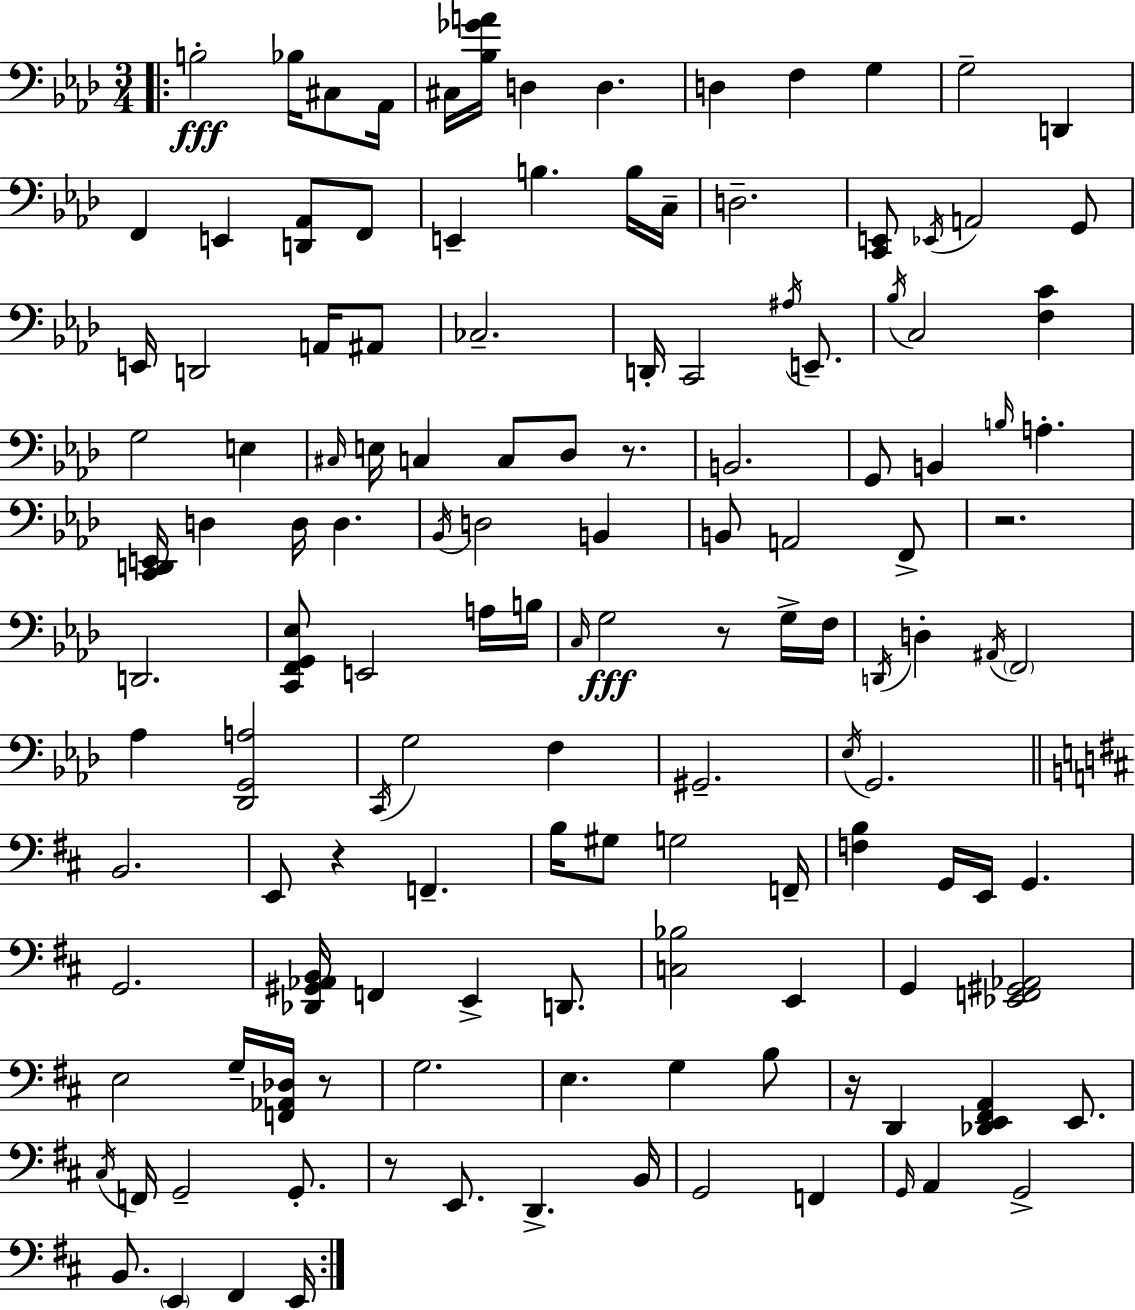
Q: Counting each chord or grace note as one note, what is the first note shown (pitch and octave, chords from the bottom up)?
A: B3